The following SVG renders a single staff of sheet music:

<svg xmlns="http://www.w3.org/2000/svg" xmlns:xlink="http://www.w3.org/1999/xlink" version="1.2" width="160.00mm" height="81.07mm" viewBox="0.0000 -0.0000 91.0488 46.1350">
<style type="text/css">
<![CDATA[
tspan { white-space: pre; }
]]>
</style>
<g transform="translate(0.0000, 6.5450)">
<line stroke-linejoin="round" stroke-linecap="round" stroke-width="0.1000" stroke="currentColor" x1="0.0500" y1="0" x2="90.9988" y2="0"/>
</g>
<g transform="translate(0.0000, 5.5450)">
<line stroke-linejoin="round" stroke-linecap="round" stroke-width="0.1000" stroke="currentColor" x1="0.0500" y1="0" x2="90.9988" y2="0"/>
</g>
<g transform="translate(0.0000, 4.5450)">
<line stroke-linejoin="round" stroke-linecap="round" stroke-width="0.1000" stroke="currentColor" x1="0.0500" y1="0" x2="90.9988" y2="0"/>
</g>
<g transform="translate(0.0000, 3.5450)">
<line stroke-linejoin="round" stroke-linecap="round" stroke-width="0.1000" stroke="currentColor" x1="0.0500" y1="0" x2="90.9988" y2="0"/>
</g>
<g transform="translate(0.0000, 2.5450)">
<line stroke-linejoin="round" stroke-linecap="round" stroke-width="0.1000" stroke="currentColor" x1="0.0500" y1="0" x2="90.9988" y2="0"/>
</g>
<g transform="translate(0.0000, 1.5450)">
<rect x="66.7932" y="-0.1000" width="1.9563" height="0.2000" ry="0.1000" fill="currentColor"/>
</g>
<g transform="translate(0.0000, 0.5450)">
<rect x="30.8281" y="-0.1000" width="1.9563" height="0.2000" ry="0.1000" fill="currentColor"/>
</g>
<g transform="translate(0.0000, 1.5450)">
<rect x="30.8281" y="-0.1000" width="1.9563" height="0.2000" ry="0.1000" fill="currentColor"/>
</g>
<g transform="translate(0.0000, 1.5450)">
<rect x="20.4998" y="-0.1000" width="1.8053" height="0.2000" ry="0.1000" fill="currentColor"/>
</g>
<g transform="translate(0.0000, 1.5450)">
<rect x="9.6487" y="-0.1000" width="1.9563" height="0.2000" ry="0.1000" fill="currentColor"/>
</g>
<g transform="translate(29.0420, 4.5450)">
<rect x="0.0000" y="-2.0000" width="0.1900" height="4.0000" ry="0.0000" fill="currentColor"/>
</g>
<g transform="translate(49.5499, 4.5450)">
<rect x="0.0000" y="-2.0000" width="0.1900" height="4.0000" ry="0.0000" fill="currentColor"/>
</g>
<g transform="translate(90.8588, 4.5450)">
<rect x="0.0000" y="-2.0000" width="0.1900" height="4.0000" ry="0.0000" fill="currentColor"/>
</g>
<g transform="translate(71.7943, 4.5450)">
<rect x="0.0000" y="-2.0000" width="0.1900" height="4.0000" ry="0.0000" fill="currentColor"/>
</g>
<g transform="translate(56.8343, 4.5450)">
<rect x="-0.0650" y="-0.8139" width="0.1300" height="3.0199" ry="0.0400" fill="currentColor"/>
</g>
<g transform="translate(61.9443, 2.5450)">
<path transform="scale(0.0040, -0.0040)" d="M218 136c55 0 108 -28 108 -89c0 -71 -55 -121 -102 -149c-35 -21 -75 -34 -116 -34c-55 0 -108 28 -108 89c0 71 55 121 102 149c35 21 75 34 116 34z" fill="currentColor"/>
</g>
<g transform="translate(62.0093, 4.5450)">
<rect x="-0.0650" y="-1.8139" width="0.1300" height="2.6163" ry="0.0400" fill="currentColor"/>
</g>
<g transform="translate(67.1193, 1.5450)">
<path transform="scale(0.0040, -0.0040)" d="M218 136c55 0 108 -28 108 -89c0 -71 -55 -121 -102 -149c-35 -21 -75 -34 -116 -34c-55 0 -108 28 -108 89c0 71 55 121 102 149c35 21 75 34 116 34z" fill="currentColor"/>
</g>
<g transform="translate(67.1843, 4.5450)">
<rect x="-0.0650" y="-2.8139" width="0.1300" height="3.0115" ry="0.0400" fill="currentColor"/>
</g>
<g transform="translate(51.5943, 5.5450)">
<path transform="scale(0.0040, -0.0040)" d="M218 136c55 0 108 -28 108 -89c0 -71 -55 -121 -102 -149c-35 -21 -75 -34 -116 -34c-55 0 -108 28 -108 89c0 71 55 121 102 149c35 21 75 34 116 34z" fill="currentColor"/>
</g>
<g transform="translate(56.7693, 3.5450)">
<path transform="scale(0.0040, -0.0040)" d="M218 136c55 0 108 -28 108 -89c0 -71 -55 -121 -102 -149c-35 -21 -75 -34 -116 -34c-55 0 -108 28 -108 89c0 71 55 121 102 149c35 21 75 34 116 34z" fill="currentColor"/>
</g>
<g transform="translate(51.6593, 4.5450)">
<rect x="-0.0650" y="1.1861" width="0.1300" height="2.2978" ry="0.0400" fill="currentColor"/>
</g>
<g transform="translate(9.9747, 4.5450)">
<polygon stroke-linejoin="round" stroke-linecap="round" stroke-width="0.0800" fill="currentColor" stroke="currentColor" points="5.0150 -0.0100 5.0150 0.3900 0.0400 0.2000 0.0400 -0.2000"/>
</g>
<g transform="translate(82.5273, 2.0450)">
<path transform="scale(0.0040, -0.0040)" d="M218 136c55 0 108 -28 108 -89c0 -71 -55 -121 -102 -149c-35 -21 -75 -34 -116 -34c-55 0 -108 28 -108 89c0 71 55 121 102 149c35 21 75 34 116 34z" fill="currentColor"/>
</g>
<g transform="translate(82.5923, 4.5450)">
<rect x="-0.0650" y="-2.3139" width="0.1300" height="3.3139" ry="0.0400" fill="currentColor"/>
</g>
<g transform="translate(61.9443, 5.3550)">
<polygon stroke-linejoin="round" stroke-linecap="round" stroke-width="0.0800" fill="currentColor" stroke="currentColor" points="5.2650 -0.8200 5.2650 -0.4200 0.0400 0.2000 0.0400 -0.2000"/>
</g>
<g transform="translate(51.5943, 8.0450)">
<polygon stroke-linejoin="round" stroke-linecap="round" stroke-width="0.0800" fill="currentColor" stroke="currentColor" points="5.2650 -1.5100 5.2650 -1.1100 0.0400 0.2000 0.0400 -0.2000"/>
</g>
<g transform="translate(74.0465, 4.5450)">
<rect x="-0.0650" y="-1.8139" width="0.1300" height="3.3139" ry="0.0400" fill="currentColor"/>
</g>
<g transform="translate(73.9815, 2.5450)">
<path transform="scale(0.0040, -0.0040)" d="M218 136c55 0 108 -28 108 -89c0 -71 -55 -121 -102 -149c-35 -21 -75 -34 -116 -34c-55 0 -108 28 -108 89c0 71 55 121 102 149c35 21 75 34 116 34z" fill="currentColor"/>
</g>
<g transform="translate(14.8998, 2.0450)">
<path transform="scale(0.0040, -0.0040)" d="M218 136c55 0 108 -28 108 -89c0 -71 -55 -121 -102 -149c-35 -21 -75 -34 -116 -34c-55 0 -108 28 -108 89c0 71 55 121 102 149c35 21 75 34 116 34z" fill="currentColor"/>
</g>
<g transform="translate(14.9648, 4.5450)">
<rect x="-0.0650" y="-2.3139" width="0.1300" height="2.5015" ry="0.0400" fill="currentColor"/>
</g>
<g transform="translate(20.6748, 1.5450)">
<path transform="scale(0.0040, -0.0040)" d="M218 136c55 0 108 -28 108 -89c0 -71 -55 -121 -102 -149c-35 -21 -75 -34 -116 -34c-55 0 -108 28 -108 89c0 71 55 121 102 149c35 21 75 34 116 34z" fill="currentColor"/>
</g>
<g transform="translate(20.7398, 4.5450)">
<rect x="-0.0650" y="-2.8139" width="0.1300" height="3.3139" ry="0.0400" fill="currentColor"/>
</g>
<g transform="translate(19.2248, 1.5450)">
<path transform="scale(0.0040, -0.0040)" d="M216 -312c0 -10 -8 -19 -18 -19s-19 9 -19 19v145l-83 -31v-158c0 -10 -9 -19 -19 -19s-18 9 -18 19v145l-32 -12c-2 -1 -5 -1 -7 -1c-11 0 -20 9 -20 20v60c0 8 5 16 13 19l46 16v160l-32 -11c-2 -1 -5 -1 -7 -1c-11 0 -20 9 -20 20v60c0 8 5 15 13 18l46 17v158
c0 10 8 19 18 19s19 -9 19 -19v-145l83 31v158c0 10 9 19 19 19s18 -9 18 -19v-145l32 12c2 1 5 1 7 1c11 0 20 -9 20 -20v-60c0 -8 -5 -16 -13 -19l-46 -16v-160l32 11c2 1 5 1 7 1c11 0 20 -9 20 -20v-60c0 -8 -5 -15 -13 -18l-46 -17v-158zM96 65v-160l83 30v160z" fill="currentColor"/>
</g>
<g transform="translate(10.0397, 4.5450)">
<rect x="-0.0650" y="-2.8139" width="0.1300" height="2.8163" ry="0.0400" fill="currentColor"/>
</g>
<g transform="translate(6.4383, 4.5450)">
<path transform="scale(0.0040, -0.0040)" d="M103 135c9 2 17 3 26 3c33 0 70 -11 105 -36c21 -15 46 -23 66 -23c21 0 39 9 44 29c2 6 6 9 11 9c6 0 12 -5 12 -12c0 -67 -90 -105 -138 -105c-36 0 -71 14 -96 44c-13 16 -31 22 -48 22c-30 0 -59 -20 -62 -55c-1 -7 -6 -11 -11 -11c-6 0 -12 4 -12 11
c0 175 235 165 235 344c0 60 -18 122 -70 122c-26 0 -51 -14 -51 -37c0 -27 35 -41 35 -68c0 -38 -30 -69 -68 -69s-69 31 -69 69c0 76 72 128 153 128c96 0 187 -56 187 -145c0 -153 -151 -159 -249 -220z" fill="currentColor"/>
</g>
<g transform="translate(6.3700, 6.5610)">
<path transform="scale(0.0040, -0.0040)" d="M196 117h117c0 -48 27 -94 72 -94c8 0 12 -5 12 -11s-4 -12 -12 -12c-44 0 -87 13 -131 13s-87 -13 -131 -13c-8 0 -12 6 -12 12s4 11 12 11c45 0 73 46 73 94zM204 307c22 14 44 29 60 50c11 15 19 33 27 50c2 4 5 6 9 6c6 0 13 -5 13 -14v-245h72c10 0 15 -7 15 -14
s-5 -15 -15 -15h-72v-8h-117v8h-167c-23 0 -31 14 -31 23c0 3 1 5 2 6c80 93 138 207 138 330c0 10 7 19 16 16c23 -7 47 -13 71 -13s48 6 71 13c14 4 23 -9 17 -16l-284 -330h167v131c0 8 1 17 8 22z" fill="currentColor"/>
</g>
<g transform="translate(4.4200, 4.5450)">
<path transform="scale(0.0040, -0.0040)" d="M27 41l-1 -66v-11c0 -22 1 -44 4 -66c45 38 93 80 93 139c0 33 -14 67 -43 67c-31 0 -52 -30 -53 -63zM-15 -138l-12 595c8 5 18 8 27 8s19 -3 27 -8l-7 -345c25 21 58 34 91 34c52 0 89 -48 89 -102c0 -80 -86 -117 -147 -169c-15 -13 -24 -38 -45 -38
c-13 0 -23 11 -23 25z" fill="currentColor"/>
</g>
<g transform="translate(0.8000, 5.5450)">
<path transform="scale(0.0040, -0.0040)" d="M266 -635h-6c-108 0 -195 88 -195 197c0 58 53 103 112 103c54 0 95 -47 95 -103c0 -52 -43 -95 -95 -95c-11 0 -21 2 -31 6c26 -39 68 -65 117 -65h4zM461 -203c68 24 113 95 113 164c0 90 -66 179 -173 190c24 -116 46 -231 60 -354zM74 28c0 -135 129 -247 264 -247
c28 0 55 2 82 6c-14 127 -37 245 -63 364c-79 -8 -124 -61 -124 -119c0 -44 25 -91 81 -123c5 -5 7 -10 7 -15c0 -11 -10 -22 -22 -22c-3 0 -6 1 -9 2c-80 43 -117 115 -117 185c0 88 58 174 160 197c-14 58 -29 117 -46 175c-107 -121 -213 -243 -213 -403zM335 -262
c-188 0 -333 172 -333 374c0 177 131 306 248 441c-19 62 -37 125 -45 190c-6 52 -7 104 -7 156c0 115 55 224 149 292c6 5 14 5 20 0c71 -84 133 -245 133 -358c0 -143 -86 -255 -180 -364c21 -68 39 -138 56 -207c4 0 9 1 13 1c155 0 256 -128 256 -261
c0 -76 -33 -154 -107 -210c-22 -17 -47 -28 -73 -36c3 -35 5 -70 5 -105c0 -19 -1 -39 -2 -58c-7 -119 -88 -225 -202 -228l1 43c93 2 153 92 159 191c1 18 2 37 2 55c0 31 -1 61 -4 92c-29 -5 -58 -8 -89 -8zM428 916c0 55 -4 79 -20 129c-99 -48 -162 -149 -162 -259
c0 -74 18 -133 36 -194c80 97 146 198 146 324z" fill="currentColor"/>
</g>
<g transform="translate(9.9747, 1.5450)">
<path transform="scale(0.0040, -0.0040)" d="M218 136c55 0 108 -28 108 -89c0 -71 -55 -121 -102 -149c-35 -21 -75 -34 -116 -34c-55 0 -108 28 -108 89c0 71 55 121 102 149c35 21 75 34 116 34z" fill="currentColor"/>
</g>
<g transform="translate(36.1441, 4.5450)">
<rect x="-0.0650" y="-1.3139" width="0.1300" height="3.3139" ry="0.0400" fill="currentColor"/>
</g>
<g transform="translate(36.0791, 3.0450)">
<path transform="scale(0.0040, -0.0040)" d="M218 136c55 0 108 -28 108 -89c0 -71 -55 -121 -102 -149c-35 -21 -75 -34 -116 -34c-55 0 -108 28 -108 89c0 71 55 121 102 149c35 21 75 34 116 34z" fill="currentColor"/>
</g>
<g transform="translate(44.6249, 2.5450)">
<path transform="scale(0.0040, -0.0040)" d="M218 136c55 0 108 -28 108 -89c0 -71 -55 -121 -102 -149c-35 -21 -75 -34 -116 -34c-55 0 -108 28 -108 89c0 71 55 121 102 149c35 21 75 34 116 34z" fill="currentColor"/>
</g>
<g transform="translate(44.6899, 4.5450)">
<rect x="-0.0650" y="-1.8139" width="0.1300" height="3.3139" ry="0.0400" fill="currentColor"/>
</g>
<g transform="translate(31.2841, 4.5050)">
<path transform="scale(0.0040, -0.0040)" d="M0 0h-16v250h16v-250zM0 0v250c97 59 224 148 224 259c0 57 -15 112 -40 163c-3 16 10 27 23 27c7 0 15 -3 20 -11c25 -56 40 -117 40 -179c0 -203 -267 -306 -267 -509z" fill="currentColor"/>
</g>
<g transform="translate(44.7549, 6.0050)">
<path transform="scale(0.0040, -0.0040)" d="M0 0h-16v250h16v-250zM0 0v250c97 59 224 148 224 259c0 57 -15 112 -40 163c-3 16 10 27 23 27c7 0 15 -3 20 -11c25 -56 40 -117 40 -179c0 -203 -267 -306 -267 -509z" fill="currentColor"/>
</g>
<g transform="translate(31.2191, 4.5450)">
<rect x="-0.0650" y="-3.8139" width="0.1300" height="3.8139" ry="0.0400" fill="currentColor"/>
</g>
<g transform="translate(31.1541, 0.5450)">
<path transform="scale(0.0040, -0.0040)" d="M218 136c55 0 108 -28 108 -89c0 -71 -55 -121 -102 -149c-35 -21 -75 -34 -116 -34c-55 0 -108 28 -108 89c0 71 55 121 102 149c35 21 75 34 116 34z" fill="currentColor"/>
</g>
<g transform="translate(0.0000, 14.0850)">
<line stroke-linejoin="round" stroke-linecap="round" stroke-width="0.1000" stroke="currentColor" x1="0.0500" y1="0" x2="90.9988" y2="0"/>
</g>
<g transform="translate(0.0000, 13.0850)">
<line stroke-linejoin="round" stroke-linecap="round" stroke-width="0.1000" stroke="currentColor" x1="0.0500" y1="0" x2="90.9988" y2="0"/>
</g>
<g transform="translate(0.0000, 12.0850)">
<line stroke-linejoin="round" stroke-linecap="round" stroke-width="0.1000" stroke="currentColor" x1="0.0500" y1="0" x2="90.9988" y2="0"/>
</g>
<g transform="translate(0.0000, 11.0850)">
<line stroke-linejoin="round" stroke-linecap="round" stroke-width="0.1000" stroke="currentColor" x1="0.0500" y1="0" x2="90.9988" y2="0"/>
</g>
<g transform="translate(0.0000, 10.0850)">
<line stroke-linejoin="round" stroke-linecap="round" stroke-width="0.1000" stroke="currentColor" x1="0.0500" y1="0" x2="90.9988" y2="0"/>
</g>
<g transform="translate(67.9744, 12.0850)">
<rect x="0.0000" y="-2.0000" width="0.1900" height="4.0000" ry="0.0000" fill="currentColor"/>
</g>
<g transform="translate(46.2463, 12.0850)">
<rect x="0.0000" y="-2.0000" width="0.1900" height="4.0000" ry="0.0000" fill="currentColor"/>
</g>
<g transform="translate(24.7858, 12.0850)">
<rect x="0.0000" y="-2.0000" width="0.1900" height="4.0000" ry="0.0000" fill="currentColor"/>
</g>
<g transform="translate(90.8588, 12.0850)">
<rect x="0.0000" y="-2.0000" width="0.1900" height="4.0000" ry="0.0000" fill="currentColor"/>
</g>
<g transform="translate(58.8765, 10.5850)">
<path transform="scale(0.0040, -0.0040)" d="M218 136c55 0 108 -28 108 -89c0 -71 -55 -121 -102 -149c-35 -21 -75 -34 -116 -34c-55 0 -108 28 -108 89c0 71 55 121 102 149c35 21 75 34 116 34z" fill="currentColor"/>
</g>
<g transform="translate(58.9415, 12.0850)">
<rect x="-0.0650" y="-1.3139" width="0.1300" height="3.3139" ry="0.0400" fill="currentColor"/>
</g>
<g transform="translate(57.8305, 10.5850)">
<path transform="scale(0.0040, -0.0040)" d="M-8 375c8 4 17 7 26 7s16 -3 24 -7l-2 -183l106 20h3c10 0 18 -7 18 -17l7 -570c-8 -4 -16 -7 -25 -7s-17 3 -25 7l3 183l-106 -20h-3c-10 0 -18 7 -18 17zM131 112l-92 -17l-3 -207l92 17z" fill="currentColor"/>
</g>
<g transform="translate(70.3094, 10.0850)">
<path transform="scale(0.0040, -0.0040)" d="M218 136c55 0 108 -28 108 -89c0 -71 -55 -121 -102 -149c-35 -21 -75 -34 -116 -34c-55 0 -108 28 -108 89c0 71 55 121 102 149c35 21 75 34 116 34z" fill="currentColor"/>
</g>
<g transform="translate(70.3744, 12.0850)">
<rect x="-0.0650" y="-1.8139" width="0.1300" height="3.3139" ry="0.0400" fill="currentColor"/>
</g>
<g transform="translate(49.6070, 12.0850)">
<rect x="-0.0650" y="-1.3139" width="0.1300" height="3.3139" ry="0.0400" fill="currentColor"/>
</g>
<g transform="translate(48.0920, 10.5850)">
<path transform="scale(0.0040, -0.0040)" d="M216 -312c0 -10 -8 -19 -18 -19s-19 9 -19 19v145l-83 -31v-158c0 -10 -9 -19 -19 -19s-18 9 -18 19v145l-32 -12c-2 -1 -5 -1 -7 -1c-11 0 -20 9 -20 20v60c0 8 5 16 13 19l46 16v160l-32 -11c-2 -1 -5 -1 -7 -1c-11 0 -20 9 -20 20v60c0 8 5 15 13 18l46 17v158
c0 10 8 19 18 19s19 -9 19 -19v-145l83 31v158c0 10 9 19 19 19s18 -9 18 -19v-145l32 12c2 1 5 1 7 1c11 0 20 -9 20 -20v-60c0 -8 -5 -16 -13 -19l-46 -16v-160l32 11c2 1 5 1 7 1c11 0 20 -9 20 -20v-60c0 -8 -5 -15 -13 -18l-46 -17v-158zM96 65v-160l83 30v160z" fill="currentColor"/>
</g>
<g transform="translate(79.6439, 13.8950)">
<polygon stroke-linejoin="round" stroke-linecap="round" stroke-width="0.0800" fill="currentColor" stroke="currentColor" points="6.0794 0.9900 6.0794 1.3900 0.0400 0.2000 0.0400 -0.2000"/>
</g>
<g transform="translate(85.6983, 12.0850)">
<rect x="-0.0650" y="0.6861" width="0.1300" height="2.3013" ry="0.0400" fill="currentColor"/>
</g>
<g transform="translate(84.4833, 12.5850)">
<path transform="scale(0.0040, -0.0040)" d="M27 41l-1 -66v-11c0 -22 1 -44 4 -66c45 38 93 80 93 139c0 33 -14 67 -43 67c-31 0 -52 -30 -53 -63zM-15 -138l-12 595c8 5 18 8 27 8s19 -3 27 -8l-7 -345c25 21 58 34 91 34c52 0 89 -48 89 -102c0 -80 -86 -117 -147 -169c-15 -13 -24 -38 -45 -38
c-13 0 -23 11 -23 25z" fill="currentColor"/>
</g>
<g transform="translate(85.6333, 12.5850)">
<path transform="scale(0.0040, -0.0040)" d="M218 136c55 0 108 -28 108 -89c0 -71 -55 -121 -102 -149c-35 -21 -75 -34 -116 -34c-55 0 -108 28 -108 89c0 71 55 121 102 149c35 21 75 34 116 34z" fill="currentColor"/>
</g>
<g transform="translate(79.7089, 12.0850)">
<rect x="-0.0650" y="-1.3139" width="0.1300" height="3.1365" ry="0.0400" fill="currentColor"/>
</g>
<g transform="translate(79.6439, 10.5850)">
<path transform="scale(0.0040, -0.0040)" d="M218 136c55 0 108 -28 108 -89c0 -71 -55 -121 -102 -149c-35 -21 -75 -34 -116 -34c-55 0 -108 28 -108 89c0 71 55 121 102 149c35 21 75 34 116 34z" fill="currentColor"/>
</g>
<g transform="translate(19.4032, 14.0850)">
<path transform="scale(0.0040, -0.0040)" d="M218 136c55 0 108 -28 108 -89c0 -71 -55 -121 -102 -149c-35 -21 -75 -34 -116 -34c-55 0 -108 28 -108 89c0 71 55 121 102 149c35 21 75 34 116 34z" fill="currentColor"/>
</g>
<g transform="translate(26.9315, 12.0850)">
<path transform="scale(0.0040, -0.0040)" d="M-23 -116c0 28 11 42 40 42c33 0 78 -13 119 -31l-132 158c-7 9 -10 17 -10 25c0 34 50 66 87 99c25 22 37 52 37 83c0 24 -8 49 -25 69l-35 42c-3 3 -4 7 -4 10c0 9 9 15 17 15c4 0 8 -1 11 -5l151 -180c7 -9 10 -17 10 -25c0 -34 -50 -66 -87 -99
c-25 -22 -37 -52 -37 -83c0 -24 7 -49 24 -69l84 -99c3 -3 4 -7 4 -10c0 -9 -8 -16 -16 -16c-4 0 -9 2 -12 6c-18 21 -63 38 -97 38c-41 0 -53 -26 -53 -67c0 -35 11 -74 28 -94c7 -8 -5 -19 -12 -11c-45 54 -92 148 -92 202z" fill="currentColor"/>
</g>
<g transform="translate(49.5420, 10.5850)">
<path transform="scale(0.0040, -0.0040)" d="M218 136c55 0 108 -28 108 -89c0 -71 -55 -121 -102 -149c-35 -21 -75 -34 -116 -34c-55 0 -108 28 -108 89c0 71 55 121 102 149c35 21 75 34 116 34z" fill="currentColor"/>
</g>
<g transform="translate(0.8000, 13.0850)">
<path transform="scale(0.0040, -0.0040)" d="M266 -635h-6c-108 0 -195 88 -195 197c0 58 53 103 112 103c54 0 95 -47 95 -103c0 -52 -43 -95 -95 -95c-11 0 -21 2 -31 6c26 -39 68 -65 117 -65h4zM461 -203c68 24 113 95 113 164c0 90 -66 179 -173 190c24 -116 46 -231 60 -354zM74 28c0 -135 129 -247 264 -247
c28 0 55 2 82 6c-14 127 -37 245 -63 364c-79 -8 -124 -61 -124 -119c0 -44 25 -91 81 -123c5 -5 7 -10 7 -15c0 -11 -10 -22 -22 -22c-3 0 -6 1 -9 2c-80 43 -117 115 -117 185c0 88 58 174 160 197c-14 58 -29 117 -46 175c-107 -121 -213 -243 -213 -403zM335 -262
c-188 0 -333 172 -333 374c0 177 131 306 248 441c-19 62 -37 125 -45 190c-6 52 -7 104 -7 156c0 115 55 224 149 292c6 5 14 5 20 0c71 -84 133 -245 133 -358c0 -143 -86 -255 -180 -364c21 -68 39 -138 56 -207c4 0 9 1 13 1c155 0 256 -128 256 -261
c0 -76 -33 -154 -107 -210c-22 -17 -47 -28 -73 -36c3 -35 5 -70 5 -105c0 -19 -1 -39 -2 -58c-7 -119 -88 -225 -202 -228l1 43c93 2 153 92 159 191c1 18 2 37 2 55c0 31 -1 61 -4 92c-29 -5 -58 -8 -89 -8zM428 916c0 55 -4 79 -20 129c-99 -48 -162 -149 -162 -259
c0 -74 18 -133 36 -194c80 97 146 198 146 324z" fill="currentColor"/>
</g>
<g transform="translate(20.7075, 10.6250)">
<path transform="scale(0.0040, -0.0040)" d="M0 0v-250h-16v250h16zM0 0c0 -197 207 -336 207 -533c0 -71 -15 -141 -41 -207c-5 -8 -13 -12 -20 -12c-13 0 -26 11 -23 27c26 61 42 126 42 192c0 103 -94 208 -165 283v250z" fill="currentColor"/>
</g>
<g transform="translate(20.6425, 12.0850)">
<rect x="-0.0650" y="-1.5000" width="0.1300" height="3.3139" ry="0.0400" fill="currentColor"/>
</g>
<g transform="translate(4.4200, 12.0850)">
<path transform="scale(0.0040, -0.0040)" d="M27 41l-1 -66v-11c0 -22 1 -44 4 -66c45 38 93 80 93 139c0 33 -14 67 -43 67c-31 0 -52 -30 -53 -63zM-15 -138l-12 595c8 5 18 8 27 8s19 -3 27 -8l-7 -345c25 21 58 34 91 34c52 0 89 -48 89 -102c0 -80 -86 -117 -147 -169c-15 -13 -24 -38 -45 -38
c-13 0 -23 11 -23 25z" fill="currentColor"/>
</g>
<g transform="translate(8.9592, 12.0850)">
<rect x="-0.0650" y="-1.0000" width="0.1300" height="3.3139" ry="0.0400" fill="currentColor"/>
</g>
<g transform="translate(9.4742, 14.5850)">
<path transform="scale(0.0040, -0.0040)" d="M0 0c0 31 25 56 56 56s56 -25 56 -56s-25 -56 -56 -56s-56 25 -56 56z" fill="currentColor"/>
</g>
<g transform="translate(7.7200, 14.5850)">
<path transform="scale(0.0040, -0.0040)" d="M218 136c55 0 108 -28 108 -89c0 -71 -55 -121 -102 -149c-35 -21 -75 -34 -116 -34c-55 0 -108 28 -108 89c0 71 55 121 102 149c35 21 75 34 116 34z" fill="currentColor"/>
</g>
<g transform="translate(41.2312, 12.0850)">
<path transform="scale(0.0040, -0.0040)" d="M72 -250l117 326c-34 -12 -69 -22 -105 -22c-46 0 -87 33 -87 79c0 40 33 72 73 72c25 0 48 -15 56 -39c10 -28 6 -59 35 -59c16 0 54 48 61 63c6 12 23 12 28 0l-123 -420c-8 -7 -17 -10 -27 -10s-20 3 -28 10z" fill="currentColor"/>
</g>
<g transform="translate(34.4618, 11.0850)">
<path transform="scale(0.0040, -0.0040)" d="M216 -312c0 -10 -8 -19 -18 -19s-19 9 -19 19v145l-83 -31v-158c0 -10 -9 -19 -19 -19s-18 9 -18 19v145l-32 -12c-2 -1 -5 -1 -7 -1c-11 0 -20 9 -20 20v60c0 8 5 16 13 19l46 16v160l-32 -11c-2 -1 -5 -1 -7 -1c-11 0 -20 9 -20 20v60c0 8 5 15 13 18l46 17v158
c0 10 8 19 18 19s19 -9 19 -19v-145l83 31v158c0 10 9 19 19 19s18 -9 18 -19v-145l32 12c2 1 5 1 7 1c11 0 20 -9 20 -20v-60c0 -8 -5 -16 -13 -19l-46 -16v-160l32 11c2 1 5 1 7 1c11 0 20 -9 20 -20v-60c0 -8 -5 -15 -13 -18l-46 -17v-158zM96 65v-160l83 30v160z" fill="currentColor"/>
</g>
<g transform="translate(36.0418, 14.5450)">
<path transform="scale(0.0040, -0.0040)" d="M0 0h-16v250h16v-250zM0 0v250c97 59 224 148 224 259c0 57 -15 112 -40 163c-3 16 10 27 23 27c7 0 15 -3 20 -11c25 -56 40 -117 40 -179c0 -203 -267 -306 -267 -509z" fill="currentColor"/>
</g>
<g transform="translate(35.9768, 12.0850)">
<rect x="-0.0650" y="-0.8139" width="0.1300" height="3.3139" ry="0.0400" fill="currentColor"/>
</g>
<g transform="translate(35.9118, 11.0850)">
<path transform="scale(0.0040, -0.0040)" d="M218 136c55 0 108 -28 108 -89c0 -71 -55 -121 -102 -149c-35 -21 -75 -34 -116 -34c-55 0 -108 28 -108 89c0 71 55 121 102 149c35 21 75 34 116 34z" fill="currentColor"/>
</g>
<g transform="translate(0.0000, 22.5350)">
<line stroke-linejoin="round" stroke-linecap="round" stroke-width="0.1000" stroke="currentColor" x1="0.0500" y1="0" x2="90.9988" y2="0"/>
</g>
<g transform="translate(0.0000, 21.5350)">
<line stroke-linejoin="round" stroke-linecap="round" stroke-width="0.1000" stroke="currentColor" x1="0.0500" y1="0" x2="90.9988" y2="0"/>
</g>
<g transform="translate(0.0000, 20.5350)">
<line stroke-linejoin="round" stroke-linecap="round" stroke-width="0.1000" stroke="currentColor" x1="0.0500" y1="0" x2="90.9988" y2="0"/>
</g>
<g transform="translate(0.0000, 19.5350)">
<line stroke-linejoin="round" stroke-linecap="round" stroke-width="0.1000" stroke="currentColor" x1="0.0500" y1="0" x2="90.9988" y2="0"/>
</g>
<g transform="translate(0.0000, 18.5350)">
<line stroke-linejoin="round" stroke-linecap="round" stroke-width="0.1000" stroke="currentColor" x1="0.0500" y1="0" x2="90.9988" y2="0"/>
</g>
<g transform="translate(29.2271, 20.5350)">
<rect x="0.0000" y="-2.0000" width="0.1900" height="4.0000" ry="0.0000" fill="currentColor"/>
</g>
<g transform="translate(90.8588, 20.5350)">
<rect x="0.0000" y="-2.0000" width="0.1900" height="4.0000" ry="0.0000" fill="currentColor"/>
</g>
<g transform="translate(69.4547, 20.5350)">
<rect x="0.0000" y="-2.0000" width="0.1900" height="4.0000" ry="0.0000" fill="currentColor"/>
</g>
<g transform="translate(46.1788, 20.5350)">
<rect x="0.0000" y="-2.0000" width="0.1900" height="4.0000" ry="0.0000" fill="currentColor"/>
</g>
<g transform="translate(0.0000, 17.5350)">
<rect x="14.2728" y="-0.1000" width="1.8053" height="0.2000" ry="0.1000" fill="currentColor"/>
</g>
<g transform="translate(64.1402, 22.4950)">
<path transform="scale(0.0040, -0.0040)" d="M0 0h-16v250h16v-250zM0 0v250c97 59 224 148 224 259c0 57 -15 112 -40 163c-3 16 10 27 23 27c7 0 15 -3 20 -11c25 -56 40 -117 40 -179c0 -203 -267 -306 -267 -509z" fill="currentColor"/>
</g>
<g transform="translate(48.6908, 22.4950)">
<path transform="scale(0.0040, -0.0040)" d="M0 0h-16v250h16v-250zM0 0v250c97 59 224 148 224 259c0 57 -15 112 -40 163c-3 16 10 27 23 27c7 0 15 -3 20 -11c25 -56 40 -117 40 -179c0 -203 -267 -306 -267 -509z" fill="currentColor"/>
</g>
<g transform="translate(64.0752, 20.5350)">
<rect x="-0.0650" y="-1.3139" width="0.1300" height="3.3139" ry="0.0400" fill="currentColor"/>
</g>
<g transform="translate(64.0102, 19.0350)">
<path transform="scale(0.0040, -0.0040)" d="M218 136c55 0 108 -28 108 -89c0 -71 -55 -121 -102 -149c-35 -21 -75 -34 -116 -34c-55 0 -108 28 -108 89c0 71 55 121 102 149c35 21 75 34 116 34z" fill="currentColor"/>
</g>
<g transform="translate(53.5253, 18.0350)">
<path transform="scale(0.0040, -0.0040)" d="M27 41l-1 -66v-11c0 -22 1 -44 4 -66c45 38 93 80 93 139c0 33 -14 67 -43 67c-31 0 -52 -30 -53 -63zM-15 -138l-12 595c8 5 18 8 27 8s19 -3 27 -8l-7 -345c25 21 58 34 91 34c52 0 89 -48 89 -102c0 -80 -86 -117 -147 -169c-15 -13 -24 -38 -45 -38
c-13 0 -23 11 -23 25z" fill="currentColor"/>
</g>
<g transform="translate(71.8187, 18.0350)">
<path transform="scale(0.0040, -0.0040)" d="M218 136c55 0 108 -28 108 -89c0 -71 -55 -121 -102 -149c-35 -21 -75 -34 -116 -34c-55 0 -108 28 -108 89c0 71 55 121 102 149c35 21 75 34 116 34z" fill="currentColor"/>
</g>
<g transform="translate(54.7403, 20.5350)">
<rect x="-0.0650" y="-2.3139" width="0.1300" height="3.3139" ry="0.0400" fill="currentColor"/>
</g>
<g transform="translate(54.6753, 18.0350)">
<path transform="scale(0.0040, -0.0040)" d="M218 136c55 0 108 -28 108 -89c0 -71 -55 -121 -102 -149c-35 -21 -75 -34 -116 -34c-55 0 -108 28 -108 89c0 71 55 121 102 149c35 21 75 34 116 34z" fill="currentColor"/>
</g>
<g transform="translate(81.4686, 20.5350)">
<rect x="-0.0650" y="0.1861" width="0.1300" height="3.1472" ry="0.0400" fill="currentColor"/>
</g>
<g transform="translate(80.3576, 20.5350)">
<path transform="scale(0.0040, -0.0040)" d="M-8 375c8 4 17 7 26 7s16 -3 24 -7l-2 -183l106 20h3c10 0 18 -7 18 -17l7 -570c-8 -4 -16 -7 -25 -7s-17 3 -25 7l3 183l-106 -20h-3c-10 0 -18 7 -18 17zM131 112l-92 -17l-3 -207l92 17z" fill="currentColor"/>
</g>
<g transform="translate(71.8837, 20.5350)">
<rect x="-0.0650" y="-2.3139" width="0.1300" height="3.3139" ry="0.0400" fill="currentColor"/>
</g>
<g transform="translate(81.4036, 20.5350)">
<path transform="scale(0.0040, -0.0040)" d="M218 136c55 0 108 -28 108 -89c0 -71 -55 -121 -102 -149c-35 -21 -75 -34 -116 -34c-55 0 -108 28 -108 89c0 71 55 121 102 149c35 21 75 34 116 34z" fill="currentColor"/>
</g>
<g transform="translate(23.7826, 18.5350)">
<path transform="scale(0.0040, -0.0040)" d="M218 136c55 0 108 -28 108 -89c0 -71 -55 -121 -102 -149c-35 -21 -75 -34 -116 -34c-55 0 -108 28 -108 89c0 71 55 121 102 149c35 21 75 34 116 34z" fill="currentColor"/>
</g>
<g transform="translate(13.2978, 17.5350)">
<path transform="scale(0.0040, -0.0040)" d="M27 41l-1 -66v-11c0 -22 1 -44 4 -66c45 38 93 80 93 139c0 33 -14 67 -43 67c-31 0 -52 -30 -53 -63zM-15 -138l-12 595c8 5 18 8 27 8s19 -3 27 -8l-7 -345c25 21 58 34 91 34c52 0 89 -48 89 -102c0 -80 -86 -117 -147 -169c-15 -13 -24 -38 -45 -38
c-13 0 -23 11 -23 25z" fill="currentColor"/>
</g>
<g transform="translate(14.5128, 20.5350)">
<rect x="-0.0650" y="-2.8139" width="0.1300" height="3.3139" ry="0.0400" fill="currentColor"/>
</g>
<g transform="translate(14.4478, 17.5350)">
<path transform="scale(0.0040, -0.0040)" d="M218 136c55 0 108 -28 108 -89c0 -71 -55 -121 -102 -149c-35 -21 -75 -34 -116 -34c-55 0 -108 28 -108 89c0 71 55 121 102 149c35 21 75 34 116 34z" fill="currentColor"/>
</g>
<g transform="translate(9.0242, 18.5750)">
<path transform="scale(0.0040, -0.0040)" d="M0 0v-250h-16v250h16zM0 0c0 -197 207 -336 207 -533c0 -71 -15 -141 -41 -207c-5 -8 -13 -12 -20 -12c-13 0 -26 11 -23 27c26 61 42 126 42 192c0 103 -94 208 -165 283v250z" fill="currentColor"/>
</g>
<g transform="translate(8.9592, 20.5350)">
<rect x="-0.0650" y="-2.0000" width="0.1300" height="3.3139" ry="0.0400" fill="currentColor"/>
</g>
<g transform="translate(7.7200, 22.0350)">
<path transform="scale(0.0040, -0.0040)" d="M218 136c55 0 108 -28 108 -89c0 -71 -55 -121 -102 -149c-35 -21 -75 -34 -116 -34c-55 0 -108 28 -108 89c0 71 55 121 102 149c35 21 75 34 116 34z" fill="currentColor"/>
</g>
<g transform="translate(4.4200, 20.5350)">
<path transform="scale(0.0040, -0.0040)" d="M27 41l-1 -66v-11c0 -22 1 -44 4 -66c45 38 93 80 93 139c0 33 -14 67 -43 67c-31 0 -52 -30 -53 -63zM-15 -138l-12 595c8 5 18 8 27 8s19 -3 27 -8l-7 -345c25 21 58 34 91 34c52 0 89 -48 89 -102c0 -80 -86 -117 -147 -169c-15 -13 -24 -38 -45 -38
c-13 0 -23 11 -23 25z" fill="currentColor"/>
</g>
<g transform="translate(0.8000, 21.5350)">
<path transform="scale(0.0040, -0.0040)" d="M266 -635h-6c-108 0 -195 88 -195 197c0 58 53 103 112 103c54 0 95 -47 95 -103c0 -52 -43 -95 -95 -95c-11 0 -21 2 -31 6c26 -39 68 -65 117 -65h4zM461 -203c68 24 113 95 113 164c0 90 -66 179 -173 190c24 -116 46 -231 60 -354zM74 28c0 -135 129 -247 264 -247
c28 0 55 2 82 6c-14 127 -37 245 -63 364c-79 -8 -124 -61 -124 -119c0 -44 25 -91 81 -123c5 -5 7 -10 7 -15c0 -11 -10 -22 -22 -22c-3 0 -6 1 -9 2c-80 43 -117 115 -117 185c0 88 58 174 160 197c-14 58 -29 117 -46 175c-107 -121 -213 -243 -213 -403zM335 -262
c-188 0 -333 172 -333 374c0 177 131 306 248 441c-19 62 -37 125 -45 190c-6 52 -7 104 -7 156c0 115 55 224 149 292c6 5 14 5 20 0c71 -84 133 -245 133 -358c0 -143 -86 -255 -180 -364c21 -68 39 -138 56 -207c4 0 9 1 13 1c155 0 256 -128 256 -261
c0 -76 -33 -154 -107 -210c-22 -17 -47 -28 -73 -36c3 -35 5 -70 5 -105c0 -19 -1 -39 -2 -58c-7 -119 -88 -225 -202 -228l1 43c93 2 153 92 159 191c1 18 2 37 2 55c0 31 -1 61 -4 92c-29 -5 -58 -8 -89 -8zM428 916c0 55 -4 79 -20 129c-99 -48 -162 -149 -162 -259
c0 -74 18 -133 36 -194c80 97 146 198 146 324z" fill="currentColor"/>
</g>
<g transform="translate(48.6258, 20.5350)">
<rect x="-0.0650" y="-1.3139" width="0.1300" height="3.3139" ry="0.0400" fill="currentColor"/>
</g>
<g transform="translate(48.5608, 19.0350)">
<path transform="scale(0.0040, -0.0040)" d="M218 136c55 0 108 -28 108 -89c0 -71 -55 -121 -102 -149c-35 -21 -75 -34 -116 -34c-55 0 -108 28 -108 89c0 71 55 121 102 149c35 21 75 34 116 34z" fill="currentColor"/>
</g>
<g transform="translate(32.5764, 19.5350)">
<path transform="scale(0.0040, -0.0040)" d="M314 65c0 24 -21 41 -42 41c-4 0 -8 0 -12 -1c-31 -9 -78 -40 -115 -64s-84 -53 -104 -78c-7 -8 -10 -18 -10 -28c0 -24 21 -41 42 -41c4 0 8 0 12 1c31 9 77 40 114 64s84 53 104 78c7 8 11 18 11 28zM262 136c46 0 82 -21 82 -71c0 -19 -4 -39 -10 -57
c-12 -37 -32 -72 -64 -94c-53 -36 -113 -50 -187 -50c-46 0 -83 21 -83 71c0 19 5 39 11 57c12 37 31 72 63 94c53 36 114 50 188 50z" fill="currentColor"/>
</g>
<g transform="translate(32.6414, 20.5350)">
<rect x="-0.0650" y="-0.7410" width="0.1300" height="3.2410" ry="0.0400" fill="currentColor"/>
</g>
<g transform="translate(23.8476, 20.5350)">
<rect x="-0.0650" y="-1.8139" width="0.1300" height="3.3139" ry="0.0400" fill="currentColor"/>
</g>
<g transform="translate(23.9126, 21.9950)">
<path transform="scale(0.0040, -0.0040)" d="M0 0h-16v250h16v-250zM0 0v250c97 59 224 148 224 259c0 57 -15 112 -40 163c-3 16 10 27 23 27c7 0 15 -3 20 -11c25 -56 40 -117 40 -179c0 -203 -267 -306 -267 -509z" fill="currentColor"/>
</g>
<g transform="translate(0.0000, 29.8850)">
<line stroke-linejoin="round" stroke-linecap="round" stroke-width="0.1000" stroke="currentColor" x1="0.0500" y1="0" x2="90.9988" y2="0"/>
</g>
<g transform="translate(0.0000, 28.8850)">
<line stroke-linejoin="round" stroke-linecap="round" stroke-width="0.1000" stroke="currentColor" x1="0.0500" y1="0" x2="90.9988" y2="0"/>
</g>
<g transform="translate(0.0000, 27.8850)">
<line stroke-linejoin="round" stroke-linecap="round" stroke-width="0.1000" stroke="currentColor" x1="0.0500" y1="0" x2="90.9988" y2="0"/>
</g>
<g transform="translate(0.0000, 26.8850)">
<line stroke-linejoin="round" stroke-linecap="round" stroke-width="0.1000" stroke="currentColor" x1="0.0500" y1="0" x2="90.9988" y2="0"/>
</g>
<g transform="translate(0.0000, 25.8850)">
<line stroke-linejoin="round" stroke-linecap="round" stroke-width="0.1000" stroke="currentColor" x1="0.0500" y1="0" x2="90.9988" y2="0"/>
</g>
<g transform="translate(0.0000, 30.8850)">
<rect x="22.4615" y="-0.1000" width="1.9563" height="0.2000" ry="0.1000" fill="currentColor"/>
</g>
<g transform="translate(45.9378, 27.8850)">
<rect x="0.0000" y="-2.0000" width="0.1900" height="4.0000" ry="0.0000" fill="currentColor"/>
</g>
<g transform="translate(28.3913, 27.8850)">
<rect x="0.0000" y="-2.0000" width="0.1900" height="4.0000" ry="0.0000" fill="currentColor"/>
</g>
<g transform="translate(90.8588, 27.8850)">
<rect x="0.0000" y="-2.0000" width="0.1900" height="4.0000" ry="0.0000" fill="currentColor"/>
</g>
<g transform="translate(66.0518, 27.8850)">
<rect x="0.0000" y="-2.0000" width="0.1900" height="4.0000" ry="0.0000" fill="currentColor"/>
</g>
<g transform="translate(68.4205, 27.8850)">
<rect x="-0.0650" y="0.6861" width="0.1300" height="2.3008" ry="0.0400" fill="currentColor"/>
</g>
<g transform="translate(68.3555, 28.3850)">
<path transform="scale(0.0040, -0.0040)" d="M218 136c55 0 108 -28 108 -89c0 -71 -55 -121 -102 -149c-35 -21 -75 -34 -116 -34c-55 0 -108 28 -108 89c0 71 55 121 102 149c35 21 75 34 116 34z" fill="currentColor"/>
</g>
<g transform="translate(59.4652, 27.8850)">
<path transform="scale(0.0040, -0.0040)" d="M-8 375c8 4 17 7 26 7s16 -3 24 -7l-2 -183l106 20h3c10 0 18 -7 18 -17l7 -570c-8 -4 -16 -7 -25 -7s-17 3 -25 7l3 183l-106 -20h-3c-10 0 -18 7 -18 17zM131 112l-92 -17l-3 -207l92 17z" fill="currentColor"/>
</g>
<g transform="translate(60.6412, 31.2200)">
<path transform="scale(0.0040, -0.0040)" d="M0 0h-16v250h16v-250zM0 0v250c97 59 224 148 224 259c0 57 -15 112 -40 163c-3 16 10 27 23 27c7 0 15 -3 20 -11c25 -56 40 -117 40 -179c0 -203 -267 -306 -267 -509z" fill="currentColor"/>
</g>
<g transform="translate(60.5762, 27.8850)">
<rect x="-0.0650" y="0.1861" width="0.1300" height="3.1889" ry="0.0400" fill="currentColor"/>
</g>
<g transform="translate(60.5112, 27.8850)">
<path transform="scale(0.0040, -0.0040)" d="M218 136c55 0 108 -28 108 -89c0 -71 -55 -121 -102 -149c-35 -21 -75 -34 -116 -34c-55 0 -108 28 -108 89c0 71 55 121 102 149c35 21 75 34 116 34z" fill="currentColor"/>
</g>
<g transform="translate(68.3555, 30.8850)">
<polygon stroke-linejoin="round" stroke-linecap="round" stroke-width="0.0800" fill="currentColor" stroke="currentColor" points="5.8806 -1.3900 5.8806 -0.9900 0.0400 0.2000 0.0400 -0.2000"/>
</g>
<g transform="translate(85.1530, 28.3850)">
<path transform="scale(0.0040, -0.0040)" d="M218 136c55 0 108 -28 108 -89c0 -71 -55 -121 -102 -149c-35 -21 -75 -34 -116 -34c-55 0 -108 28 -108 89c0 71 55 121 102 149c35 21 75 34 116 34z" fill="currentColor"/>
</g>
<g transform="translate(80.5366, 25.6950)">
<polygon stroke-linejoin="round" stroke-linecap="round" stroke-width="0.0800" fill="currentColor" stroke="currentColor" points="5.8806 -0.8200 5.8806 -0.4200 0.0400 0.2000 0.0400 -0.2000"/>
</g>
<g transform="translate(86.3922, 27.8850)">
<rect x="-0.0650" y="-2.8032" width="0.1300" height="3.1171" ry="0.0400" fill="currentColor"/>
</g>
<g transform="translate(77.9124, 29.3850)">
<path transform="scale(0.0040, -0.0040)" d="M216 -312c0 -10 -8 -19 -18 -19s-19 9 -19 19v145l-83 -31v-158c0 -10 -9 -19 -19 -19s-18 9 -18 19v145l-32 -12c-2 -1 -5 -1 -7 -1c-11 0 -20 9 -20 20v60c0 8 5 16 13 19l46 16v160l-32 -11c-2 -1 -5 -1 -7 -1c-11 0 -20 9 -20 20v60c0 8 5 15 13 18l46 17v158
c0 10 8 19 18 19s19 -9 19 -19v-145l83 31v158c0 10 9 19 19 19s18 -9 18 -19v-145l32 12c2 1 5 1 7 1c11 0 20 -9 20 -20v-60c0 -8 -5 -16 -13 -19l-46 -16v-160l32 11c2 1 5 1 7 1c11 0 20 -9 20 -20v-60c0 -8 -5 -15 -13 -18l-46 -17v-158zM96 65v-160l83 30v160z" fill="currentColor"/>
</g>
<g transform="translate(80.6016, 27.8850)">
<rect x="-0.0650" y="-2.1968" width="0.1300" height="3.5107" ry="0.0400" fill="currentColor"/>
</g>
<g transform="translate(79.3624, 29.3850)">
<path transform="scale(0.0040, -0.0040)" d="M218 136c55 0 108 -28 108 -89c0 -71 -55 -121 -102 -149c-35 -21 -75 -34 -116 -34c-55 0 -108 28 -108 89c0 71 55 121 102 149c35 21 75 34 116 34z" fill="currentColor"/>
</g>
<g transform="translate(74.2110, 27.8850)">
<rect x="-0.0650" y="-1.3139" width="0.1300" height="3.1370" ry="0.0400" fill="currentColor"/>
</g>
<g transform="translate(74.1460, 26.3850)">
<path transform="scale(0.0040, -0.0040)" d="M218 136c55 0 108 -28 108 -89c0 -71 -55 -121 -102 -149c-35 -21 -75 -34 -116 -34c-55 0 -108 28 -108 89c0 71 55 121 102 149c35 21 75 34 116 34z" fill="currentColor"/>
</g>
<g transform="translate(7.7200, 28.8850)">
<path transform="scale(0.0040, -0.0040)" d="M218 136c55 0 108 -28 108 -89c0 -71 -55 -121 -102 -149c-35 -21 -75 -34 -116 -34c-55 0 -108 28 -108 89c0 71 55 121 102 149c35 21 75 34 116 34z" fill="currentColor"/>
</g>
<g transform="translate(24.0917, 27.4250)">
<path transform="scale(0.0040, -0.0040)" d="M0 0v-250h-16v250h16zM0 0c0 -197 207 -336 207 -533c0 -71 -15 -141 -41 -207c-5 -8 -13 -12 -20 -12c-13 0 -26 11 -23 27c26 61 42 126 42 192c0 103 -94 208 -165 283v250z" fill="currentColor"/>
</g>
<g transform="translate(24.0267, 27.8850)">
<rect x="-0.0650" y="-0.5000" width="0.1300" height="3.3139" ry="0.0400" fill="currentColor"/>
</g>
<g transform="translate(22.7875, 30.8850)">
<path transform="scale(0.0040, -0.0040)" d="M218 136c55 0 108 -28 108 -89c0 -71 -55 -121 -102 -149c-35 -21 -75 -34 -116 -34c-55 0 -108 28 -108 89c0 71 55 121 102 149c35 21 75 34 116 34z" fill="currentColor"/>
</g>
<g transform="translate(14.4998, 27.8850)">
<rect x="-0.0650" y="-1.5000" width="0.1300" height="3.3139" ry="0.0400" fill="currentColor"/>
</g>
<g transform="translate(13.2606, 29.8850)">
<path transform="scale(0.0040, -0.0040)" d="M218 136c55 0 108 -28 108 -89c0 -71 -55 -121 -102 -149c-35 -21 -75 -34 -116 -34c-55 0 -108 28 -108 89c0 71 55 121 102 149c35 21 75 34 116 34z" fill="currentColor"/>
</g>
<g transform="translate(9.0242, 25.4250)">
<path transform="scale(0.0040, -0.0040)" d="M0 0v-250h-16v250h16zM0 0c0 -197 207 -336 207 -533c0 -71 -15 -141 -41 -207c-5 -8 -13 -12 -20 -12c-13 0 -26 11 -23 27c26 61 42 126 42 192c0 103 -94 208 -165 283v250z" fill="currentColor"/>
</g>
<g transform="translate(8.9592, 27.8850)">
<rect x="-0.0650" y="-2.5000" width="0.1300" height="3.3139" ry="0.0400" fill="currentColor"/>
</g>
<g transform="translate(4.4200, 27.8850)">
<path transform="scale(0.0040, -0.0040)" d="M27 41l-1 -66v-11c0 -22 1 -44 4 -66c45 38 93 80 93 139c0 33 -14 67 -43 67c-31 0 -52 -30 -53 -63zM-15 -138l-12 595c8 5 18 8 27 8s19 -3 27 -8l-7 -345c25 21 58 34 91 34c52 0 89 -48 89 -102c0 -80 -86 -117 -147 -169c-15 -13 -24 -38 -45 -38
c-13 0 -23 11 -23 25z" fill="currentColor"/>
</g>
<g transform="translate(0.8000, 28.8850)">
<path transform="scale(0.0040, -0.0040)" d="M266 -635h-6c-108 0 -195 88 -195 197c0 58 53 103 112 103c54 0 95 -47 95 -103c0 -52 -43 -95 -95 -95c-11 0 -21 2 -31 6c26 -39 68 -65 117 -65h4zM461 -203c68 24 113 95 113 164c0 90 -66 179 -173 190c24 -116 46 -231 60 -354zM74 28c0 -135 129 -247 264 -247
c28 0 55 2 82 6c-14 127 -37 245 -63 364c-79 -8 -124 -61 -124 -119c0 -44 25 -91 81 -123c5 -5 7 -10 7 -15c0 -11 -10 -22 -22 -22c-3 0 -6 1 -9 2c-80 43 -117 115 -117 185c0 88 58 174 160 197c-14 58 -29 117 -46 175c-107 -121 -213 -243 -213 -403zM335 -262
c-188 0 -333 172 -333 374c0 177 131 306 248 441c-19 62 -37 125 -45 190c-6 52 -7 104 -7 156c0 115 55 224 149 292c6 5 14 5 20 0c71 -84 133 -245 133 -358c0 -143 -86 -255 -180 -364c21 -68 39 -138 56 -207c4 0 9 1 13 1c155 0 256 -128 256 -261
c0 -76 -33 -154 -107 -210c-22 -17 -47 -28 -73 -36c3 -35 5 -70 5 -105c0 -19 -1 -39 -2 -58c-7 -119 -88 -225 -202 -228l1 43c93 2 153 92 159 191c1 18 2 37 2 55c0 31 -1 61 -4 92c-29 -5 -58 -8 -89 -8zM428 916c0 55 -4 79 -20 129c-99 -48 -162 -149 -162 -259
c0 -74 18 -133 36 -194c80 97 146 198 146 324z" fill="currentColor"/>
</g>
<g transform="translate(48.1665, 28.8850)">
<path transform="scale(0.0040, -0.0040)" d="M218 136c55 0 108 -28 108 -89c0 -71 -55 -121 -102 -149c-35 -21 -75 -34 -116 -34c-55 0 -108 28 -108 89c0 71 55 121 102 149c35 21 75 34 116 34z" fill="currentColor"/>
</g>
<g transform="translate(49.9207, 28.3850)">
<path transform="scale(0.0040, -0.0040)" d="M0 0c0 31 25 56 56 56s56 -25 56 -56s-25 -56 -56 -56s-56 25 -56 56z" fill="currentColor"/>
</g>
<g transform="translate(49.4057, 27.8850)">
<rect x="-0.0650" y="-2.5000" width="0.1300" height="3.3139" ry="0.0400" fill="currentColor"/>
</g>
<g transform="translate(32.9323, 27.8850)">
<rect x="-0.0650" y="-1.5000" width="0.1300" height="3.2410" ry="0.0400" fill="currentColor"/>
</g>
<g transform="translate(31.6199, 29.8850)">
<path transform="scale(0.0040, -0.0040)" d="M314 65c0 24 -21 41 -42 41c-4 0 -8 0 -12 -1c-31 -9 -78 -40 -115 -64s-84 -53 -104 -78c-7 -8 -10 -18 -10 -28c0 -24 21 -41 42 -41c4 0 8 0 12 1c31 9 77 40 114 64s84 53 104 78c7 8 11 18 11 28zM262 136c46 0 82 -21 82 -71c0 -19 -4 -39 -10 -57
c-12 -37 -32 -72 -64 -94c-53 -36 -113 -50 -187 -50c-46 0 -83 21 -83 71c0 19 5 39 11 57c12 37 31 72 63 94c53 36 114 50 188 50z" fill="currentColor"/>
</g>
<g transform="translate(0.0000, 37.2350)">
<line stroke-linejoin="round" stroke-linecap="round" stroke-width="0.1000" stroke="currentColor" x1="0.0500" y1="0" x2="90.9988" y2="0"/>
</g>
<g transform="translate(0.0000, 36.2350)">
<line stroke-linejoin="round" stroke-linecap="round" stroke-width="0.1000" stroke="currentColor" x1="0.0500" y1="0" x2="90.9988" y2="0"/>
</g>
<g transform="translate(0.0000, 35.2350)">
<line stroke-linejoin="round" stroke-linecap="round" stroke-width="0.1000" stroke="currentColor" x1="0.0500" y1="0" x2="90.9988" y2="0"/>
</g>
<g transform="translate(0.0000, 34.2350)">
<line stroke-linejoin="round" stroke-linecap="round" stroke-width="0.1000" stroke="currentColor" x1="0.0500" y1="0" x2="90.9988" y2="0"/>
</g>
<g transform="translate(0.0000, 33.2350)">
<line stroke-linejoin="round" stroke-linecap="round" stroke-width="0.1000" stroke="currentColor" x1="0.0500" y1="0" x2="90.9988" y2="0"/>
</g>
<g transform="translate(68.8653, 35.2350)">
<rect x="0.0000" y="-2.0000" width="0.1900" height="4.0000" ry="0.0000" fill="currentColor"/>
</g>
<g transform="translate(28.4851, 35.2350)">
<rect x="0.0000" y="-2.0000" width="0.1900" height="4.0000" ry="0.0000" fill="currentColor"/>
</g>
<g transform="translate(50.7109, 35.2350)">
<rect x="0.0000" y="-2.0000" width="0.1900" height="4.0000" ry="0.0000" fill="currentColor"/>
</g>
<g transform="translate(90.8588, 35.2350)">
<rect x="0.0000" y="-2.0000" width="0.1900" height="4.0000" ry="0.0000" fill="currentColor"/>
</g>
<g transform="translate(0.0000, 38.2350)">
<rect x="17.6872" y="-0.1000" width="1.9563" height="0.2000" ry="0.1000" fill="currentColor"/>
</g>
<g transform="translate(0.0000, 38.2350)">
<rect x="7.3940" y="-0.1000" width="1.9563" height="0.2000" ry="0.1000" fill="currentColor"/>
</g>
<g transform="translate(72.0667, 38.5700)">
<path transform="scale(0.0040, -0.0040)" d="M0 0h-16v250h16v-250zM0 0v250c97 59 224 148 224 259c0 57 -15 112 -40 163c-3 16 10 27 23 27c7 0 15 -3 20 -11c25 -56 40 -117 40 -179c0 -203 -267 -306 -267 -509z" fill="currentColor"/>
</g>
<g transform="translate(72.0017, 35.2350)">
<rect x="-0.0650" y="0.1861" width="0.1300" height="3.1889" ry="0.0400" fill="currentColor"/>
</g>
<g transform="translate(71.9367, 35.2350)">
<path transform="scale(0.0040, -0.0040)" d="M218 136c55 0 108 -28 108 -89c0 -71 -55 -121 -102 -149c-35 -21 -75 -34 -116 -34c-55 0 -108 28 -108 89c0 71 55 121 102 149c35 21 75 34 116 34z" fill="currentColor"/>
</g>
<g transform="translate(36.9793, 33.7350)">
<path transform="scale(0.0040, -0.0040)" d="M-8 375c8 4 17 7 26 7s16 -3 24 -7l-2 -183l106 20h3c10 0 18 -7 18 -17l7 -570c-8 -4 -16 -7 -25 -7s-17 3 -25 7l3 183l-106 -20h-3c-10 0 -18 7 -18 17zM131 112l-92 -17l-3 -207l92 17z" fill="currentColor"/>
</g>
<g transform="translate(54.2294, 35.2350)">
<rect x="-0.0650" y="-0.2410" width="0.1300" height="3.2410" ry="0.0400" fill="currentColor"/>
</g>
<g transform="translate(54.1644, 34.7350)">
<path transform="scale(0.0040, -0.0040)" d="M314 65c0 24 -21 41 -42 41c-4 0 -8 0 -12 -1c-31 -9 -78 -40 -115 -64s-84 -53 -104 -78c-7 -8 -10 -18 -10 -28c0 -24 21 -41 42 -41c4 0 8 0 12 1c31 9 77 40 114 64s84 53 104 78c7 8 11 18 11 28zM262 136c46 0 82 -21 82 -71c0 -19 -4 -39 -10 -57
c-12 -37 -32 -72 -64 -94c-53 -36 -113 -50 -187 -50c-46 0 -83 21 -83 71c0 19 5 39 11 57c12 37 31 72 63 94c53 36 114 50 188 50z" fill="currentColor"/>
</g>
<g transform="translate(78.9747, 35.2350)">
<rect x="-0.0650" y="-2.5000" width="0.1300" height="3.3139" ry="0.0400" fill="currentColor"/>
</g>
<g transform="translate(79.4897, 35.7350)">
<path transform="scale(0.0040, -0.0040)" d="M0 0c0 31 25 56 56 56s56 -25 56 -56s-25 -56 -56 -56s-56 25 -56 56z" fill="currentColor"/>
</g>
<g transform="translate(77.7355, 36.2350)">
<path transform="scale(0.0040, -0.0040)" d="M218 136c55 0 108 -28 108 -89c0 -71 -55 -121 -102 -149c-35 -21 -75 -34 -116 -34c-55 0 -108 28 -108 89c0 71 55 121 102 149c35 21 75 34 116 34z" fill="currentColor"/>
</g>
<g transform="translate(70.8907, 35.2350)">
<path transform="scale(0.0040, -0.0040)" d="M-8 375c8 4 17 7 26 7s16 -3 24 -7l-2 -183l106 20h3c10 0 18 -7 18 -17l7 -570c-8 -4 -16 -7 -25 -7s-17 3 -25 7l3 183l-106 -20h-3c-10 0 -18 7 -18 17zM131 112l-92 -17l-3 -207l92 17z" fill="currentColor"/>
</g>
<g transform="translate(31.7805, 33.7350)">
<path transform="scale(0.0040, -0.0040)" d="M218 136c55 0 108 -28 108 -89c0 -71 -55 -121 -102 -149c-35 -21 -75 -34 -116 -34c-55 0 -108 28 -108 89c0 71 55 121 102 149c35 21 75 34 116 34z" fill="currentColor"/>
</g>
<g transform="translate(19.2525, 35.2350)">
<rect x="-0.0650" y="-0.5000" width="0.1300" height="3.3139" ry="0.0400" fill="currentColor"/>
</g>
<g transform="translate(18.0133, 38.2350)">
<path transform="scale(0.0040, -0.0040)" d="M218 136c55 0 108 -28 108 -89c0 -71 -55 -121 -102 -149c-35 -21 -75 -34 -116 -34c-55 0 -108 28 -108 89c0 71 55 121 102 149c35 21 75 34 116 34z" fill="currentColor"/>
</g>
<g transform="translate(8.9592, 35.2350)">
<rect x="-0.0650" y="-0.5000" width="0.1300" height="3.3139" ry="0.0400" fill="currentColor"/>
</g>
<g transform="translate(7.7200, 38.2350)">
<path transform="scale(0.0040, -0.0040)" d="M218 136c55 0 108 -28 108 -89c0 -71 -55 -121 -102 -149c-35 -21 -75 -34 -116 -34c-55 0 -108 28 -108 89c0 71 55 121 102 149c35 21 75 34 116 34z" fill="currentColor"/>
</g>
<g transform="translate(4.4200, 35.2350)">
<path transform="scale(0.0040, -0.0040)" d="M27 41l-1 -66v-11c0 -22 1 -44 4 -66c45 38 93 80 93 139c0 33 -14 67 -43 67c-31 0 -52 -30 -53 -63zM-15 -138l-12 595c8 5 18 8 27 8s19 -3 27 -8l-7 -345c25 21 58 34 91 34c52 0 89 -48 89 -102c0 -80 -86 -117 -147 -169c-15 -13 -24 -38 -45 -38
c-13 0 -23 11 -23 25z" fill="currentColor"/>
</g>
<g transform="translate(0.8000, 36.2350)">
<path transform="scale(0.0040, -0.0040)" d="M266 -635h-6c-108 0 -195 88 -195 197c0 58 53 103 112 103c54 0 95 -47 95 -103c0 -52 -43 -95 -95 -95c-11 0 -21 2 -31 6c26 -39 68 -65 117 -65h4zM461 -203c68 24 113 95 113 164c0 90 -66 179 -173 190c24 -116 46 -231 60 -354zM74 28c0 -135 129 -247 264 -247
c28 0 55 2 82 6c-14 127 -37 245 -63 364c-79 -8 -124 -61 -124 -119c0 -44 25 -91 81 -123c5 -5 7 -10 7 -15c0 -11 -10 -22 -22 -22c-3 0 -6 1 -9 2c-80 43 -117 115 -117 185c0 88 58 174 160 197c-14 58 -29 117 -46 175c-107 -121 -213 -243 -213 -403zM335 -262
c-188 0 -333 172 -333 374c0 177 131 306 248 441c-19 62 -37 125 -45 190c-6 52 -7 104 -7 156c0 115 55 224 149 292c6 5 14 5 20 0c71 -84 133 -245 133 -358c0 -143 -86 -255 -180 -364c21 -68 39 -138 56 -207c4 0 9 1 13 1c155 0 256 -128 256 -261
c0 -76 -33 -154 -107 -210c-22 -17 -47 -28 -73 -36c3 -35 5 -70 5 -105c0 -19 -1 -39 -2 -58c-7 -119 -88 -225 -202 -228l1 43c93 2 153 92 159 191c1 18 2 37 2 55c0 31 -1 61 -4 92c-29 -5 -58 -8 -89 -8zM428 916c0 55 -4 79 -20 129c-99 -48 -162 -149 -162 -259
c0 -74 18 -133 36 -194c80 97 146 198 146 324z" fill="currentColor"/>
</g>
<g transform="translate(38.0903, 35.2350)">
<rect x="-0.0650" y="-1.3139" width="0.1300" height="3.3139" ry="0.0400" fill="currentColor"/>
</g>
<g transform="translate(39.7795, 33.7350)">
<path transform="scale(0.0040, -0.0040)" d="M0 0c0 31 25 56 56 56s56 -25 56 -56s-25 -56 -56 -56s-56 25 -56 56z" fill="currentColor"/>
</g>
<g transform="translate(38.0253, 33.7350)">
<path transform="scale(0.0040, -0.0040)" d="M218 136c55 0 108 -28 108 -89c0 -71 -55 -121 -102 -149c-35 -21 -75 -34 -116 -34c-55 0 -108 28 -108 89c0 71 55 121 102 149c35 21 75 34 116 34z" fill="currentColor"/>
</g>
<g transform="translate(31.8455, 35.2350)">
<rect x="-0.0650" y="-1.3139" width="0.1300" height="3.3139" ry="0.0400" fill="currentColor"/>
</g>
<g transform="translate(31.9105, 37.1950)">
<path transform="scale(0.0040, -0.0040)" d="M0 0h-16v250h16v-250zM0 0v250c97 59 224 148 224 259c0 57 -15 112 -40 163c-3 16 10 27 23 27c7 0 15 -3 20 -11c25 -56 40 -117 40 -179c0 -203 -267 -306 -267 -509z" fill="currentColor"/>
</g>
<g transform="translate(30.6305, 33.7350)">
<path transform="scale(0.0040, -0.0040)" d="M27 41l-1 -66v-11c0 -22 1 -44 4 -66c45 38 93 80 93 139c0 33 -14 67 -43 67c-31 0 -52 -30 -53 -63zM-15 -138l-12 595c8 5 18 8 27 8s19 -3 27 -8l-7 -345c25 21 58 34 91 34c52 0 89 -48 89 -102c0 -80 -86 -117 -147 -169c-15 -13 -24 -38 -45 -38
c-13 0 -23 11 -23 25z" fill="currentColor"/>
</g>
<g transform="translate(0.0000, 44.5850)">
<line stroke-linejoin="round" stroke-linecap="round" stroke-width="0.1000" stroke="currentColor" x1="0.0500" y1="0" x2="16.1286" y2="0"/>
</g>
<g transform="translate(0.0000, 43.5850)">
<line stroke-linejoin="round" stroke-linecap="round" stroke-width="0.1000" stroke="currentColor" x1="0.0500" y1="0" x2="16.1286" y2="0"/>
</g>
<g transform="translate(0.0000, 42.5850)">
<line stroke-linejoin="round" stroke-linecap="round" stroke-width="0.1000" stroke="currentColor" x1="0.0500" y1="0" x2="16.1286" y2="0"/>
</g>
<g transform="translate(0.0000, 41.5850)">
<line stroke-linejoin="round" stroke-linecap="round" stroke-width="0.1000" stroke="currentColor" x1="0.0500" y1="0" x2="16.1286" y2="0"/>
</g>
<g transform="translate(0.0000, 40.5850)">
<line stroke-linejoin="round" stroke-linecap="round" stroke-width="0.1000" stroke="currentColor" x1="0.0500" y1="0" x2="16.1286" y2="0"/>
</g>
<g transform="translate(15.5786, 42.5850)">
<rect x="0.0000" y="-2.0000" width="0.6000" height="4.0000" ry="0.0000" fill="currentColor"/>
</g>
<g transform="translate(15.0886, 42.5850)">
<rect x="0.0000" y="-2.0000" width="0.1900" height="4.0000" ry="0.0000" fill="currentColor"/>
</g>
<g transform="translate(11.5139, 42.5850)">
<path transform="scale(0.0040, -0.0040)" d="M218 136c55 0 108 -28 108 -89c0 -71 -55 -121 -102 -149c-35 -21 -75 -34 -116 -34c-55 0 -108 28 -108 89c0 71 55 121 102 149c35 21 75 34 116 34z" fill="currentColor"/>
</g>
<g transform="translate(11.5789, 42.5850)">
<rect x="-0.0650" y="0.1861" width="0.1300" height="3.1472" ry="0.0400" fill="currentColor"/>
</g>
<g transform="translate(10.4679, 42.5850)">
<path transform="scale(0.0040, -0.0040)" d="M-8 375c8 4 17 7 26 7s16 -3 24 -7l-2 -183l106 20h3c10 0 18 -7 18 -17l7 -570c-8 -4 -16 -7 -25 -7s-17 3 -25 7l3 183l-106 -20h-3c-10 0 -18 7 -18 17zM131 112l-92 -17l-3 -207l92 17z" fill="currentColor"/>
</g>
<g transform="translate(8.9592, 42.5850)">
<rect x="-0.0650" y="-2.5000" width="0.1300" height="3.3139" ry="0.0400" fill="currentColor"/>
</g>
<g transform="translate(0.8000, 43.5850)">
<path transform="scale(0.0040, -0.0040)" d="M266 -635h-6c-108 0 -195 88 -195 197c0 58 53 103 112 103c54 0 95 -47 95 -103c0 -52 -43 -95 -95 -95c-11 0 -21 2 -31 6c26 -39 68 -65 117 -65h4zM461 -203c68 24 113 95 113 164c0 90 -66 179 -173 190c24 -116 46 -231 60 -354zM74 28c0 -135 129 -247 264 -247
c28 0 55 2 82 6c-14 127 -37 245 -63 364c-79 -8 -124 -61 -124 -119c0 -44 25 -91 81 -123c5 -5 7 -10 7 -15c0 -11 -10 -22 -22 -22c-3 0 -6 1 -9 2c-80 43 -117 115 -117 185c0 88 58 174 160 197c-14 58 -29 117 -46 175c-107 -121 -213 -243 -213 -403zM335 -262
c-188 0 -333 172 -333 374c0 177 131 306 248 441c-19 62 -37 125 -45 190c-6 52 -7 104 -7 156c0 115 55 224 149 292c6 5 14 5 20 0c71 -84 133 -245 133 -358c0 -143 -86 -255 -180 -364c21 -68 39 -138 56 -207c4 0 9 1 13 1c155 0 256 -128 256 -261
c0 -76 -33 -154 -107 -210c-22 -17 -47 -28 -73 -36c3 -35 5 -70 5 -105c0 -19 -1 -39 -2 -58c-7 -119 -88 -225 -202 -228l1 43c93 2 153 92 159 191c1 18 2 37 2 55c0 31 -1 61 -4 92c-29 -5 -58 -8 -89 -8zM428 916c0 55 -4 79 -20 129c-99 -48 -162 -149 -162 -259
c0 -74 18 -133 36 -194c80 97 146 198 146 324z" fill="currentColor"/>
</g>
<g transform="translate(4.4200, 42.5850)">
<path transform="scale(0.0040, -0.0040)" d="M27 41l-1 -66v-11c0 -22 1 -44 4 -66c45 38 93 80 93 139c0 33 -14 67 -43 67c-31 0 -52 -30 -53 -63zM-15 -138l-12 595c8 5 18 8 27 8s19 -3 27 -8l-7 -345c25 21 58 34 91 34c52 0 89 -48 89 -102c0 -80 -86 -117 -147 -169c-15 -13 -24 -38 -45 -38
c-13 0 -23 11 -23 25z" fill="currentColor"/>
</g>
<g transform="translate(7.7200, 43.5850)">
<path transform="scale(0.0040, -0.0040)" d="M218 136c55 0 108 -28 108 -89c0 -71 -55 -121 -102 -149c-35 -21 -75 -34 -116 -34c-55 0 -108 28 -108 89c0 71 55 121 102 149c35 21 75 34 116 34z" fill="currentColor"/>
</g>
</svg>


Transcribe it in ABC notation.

X:1
T:
M:2/4
L:1/8
K:F
a g ^a2 | c' e2 f | G d f a | f2 g2 |
D3 E | z2 ^d z | ^e2 =e2 | f2 e _A |
F _a2 f | d4 | e _g2 e | g2 =B2 |
G E2 C | E4 | G3 =B | A e ^F A |
C2 C2 | _e =e3 | c4 | =B G3 |
G2 =B2 |]